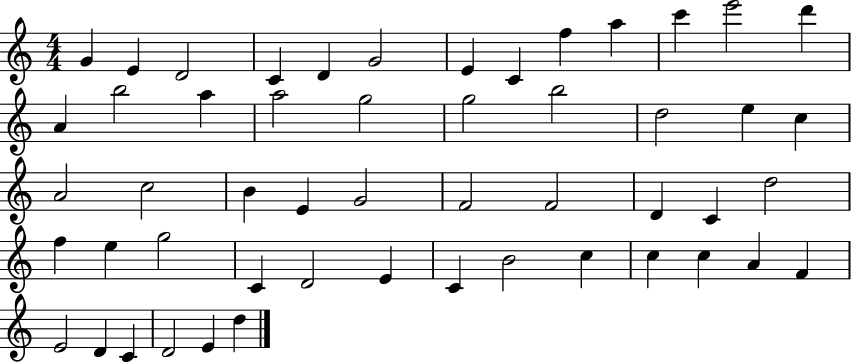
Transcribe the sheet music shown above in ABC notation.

X:1
T:
M:4/4
L:1/8
K:C
G2 E2 D4 | C2 D2 G4 | E2 C2 f2 a2 | c'2 e'4 d'2 |
A2 b4 a2 | a4 g4 | g4 b4 | d4 e2 c2 |
A4 c4 | B2 E2 G4 | F4 F4 | D2 C2 d4 |
f2 e2 g4 | C2 D4 E2 | C2 B4 c2 | c2 c2 A2 F2 |
E4 D2 C2 | D4 E2 d2 |]